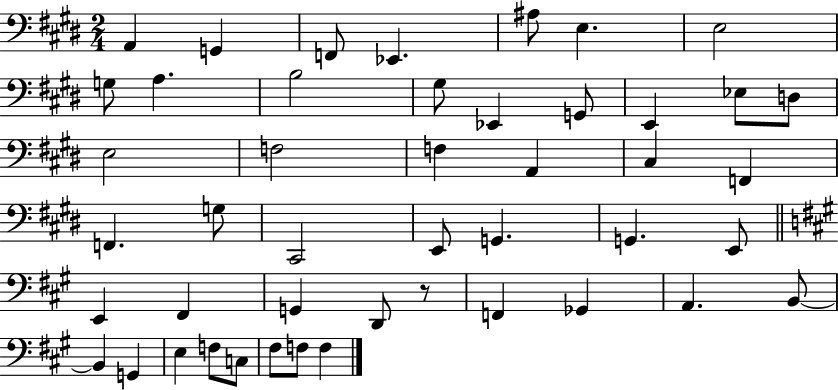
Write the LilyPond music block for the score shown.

{
  \clef bass
  \numericTimeSignature
  \time 2/4
  \key e \major
  a,4 g,4 | f,8 ees,4. | ais8 e4. | e2 | \break g8 a4. | b2 | gis8 ees,4 g,8 | e,4 ees8 d8 | \break e2 | f2 | f4 a,4 | cis4 f,4 | \break f,4. g8 | cis,2 | e,8 g,4. | g,4. e,8 | \break \bar "||" \break \key a \major e,4 fis,4 | g,4 d,8 r8 | f,4 ges,4 | a,4. b,8~ | \break b,4 g,4 | e4 f8 c8 | fis8 f8 f4 | \bar "|."
}